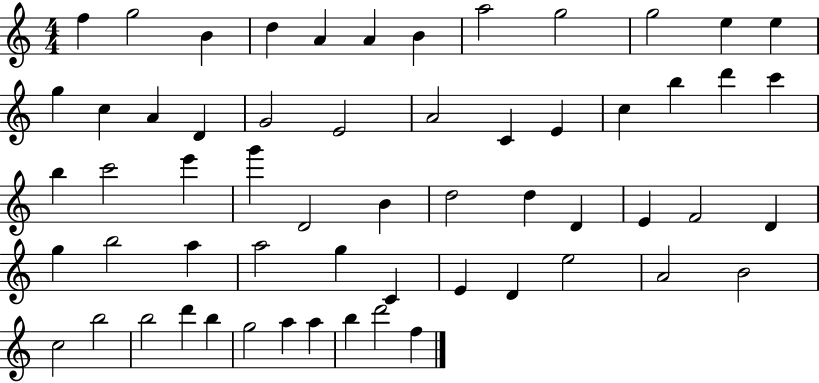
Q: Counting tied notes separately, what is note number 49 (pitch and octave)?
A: C5